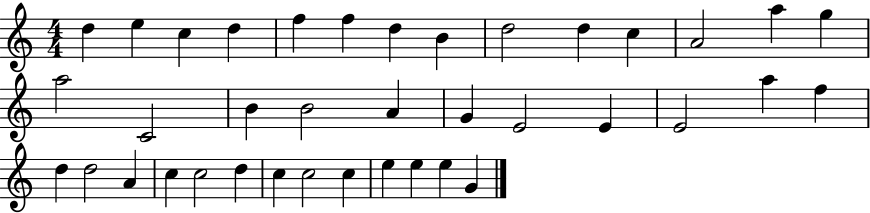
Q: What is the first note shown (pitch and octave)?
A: D5